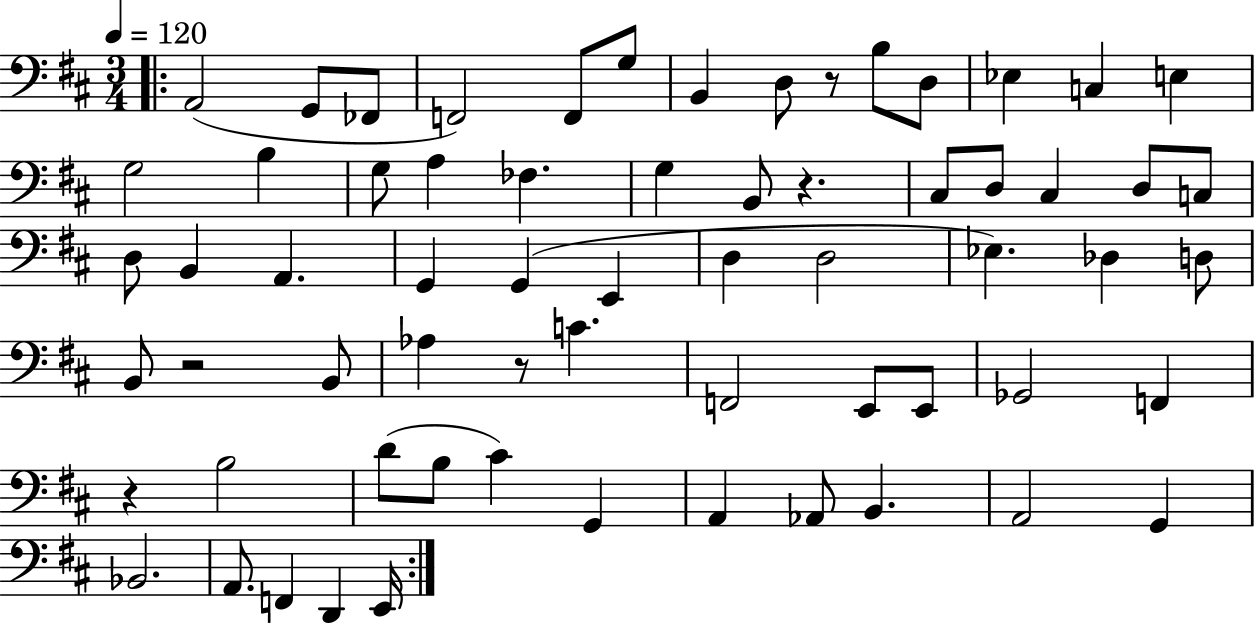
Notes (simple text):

A2/h G2/e Fb2/e F2/h F2/e G3/e B2/q D3/e R/e B3/e D3/e Eb3/q C3/q E3/q G3/h B3/q G3/e A3/q Fb3/q. G3/q B2/e R/q. C#3/e D3/e C#3/q D3/e C3/e D3/e B2/q A2/q. G2/q G2/q E2/q D3/q D3/h Eb3/q. Db3/q D3/e B2/e R/h B2/e Ab3/q R/e C4/q. F2/h E2/e E2/e Gb2/h F2/q R/q B3/h D4/e B3/e C#4/q G2/q A2/q Ab2/e B2/q. A2/h G2/q Bb2/h. A2/e. F2/q D2/q E2/s